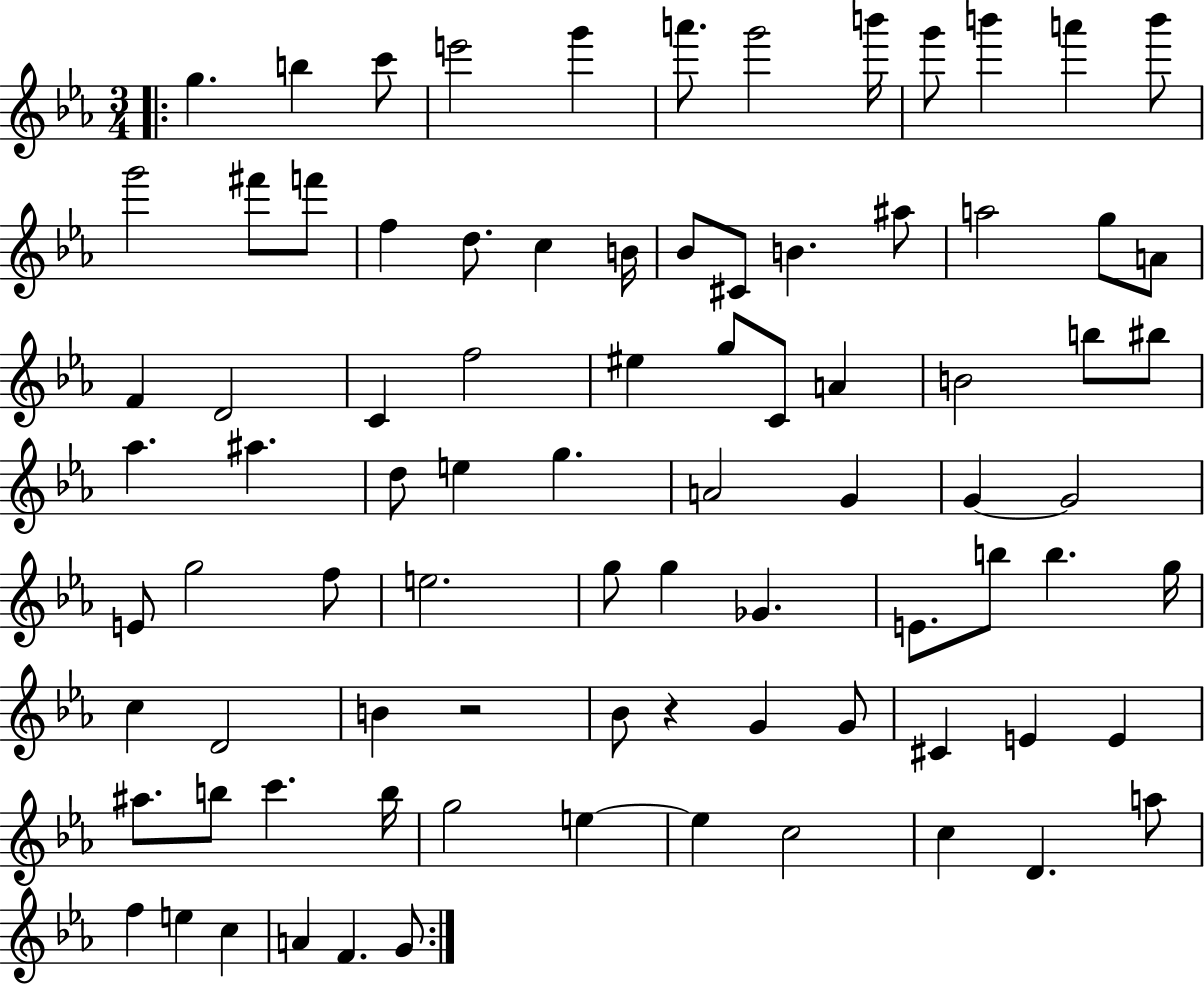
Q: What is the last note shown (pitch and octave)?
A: G4